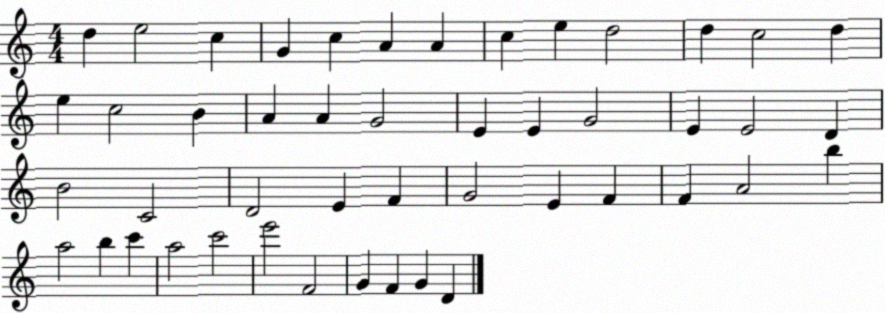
X:1
T:
M:4/4
L:1/8
K:C
d2 e4 c2 | G2 c2 A2 A2 | c2 e2 d4 | d2 c4 d2 |
e2 c4 B2 | A2 A2 G4 | E2 E2 G4 | E2 E4 D2 |
B4 C4 | D4 E2 F2 | G4 E2 F2 | F2 A4 b2 |
a4 b2 c'2 | a4 c'4 | e'4 F4 | G2 F2 G2 D2 |]